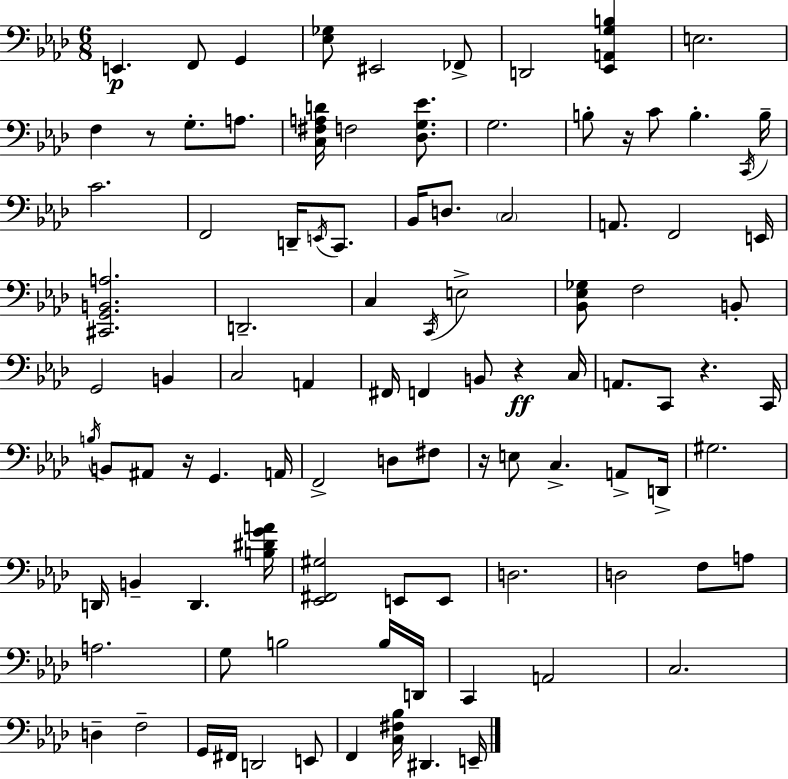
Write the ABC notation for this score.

X:1
T:
M:6/8
L:1/8
K:Ab clef=bass
!p!=E,,3 F,, G,,2 | [E,_G,] ^E,,4 !accent!_F,, | =D,,4 [E,,=A,,G,=B,]2 | =E,6 |
F,2 z .G,3/2 =A,3/2 | [C,^F,=A,=D]/2 =F,4 [_D,G,E]3/2 | G,6 | .=B, z/2 C .=B,3 {/C,,/2} !tenuto!=B,/2 |
C6 | F,,4 !tenuto!=D,,/2 {/=E,,/2} C,,3/2 | B,,/2 =D,3/2 C,4 | =A,,3/2 F,,4 =E,,/2 |
[^C,,G,,=B,,=A,]6 | !tenuto!=D,,6 | C,2 {/C,,/2} !accent!=E,4 | [B,,E,_G,] F,4 .=B,, |
G,,4 =B,,2 | C,4 =A,,2 | ^F,,/2 =F,,2 =B,, !ff!z2 C,/2 | =A,,3/2 C,, z3 C,,/2 |
{/=B,/2} =B,, ^A,, z/2 G,,3 =A,,/2 | !accent!F,,4 =D, ^F, | z/2 =E, !accent!C,3 !accent!=A,, !accent!=D,,/2 | ^G,6 |
=D,,/2 !tenuto!=B,,2 =D,,3 [=B,^DG=A]/2 | [E,,^F,,^G,]4 =E,, =E,, | =D,6 | =D,4 F, =A, |
=A,6 | G, =B,4 =B,/2 =D,,/2 | C,,2 =A,,4 | C,6 |
!tenuto!=D,2 !tenuto!F,4 | G,,/2 ^F,,/2 =D,,4 =E,, | F,,2 [C,^F,B,]/2 ^D,,3 !tenuto!=E,,/2 |]